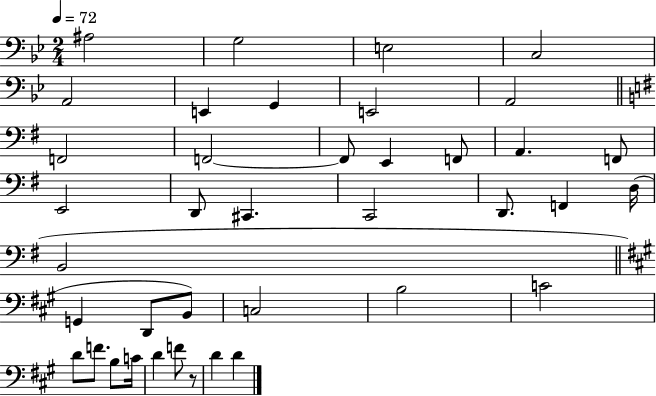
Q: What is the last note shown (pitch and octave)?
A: D4